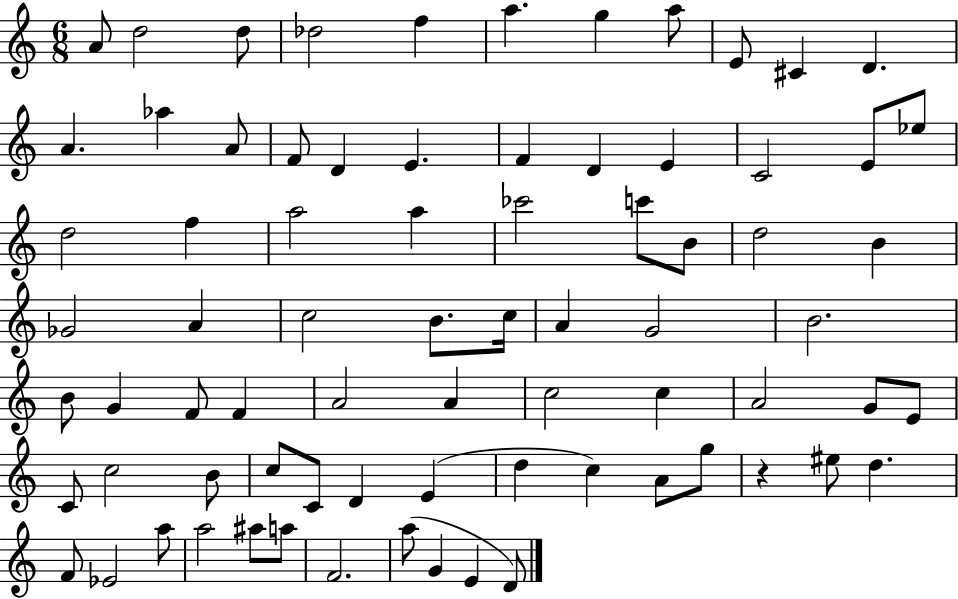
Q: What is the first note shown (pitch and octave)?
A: A4